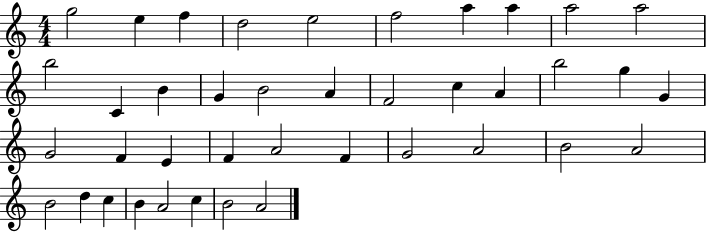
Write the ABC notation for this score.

X:1
T:
M:4/4
L:1/8
K:C
g4 e2 f2 | d4 e4 | f4 a2 a2 | a4 a4 |
b4 C2 B2 | G2 B4 A2 | F4 c2 A2 | b4 g2 G2 |
G4 F2 E2 | F2 A4 F2 | G4 A4 | B4 A4 |
B4 d2 c2 | B2 A4 c2 | B4 A4 |]